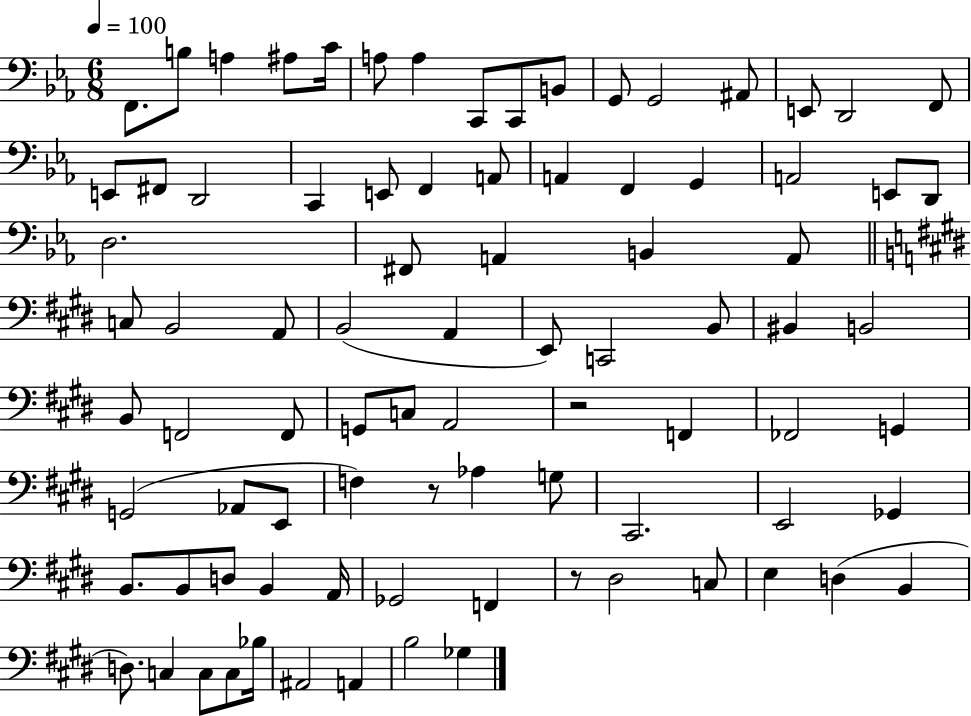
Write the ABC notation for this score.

X:1
T:
M:6/8
L:1/8
Q:1/4=100
K:Eb clef=bass
F,,3/2 =B, =A,2 ^A, C/2 | =A, =A,2 C,, C,, =B,, | G,, G,,4 ^A,, | =E,, D,,4 F,, |
=E,, ^F,, D,,4 | C,,2 =E,, F,,2 =A,, | =A,,2 F,,2 G,,2 | =A,,4 =E,, D,, |
D,6 | ^F,, =A,,2 =B,,2 =A,, ||
K:E clef=bass
=C, B,,4 A,, | (B,,4 A,,2 | E,,) =C,,4 B,, | ^B,,2 =B,,4 |
B,, =F,,4 =F,, | =G,, =C, A,,4 | z4 =F,,2 | _F,,4 =G,,2 |
(=G,,4 _A,, E,, | =F,2) z _A,2 =G, | C,,6 | E,,4 _G,,2 |
B,,3/2 B,, =D, B,,2 A,,/2 | _G,,4 =F,,2 | z D,4 =C, | E,2 (=D,2 B,,2 |
=D,3/2) =C,2 =C, =C, _B,/2 | ^A,,4 =A,,2 | B,4 _G,2 |]